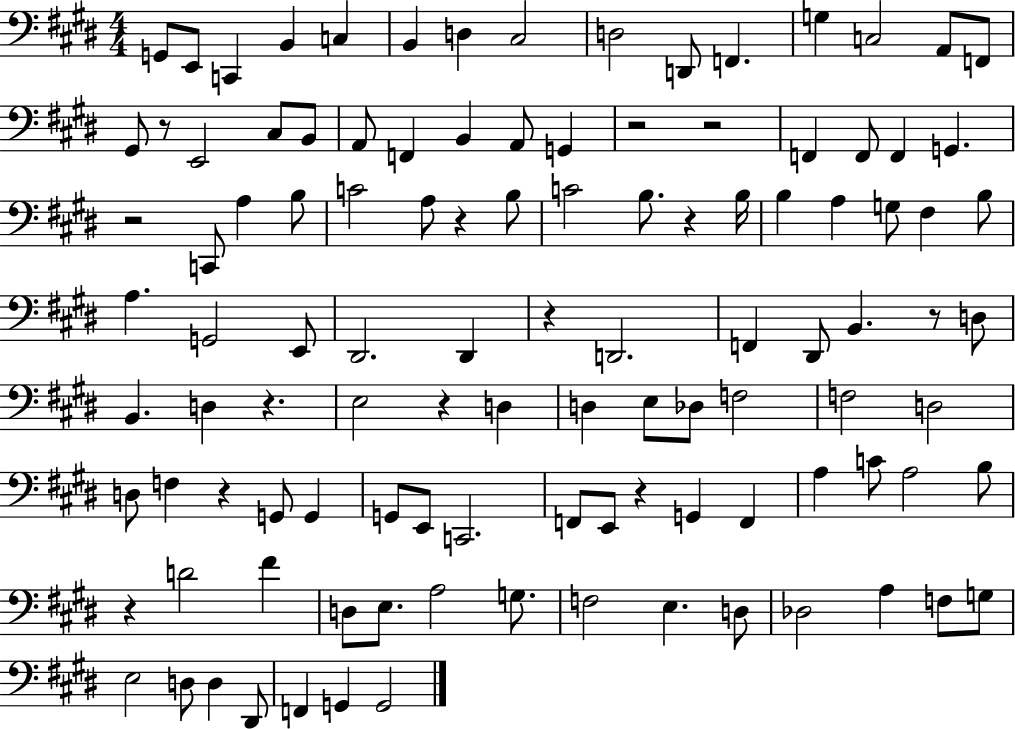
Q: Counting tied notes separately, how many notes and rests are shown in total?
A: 110